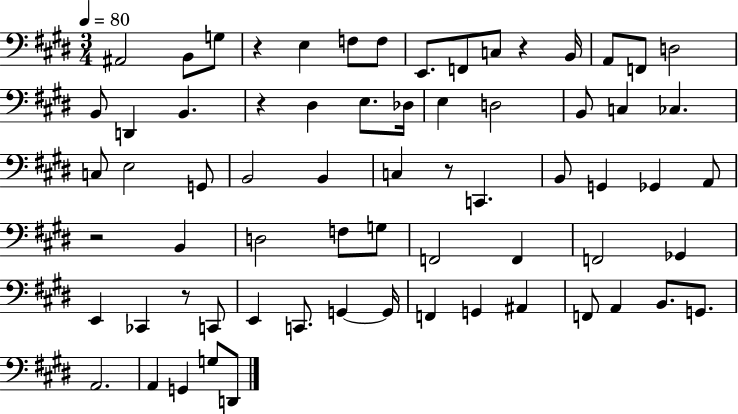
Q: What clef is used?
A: bass